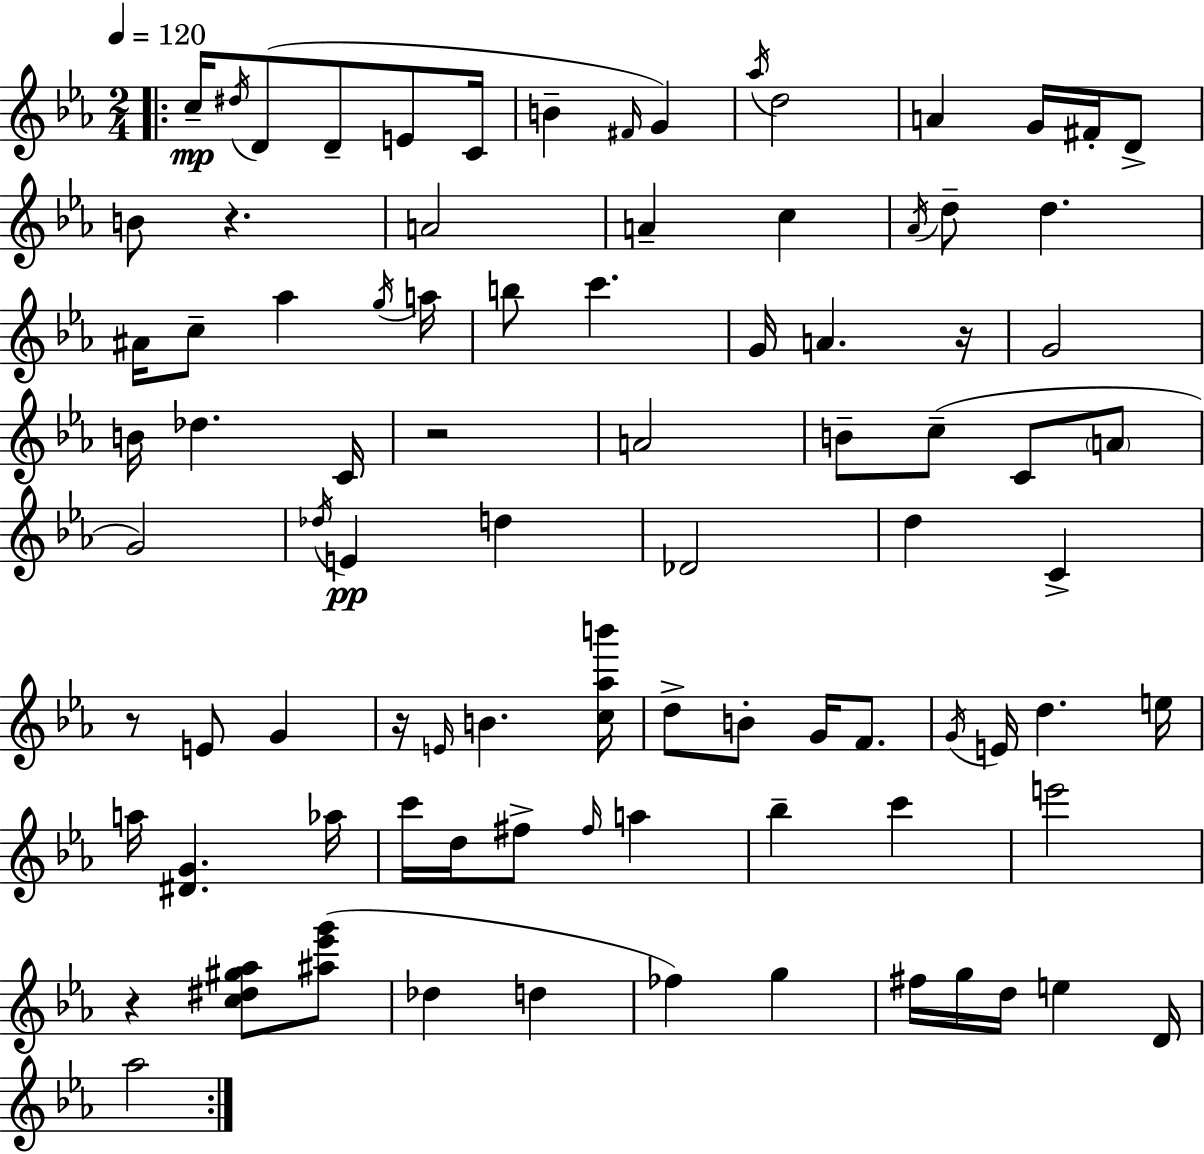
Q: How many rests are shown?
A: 6